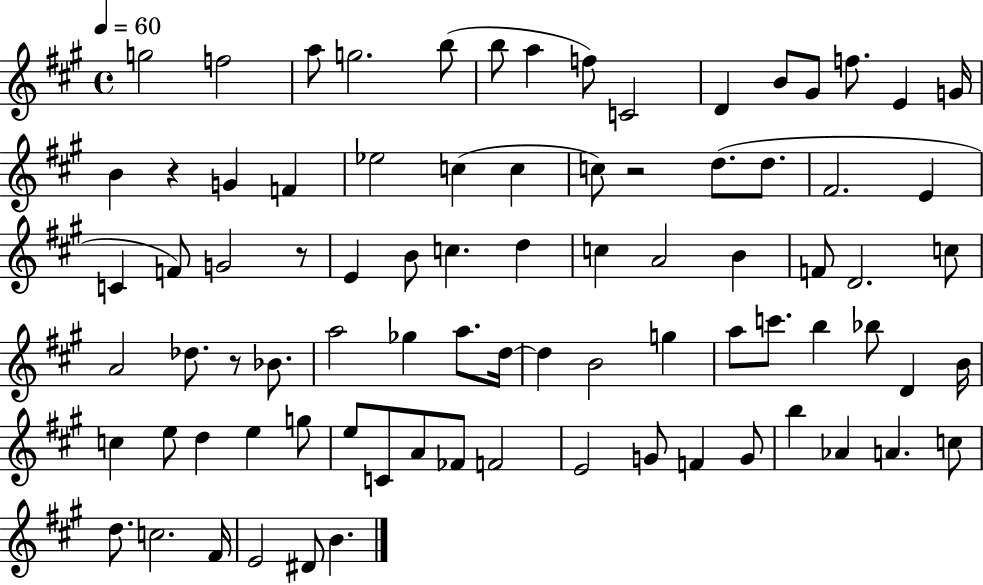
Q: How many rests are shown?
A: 4